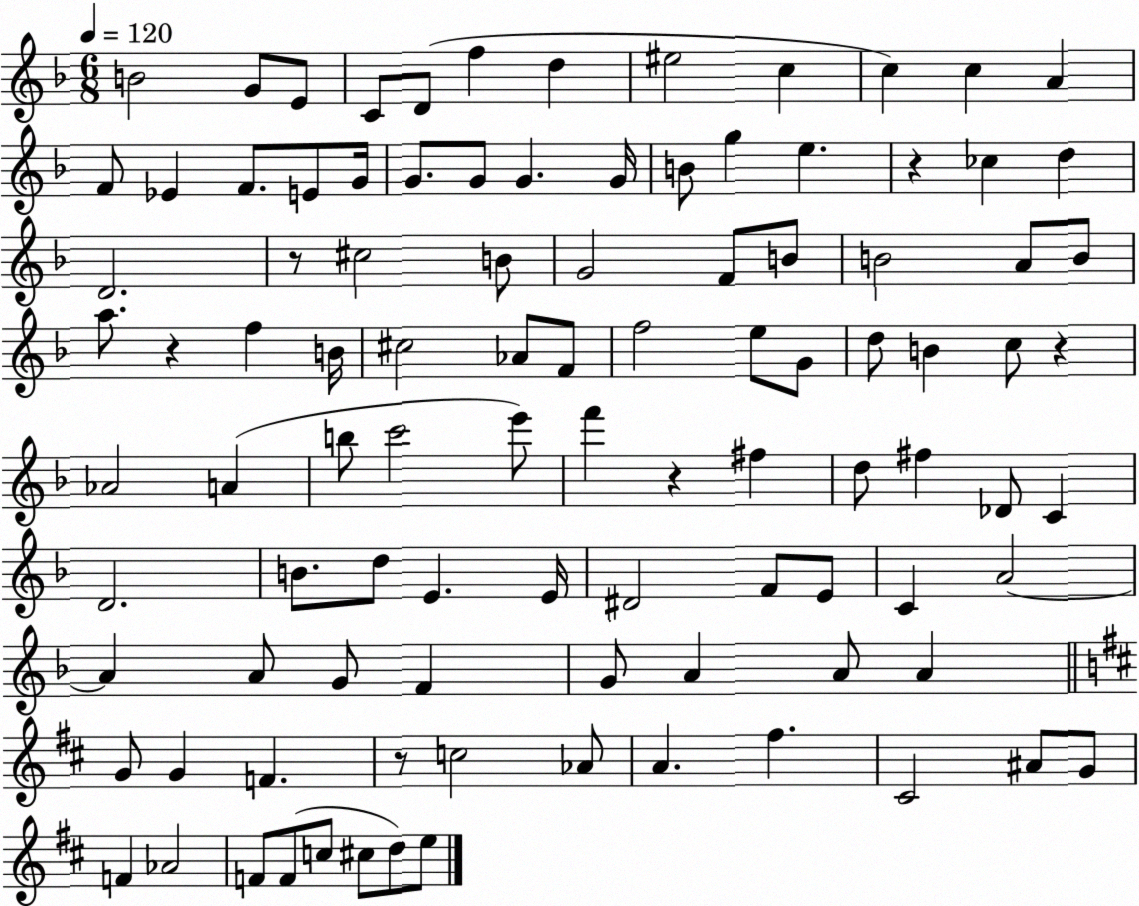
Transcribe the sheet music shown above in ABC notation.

X:1
T:
M:6/8
L:1/8
Q:1/4=120
K:F
=B4 G E | C (D f2 d2 | ^e4 c2 | c2) c2 A2 |
F _E2 F3/2 =E G/2 | G3/2 G G3 G/2 | =B g2 e3 | z2 _c2 d2 |
D6 | z ^c4 =B | G4 F =B | =B4 A =B |
a3/2 z2 f2 =B/2 | ^c4 _A F | f4 e G | d =B2 c z2 |
_A4 (=A2 | =b c'4 e') | f'2 z2 ^f2 | d ^f2 _D C2 |
D6 | =B3/2 d E3 E/2 | ^D4 F E | C2 A4- |
A2 A G F2 | G A2 A A2 ||
K:D
G G2 =F3 | z =c4 _A | A3 f3 | C4 ^A G |
=F2 _A4 | =F (=F =c ^c d) e |]